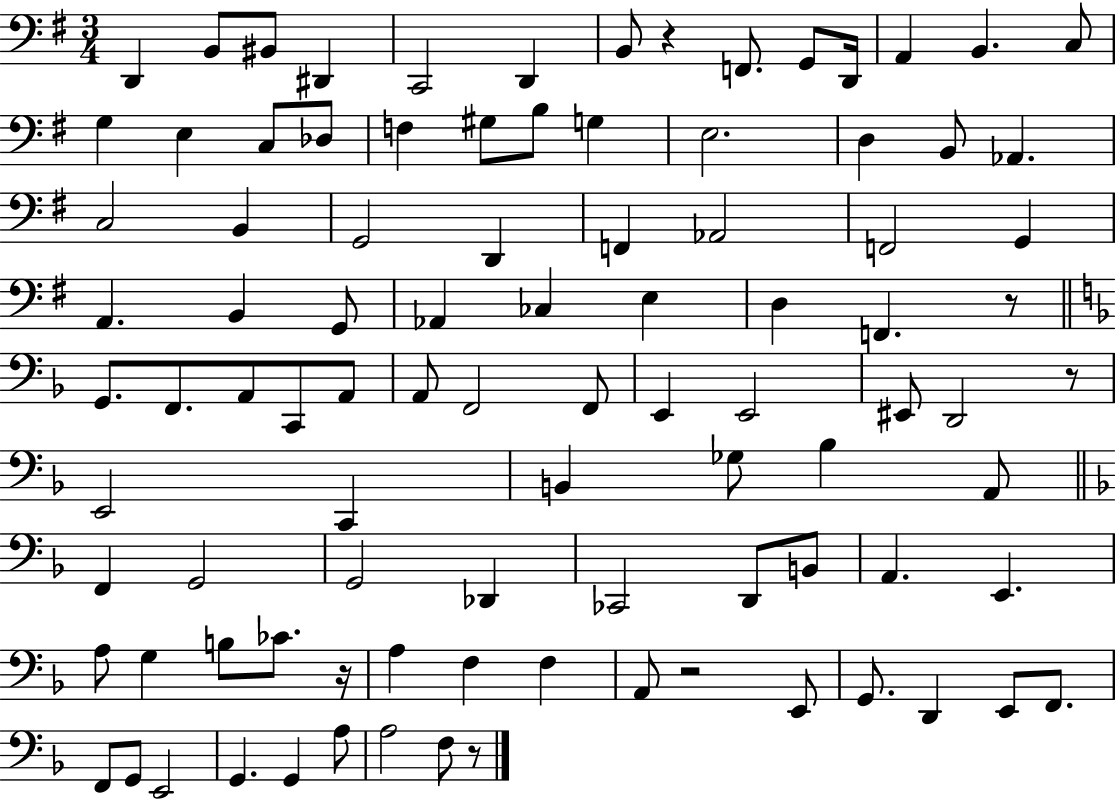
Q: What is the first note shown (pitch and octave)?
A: D2